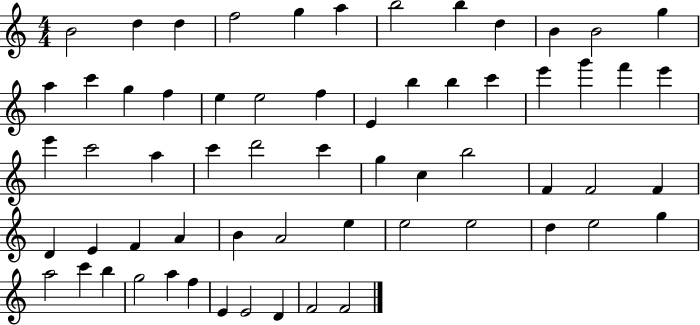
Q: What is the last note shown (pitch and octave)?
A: F4